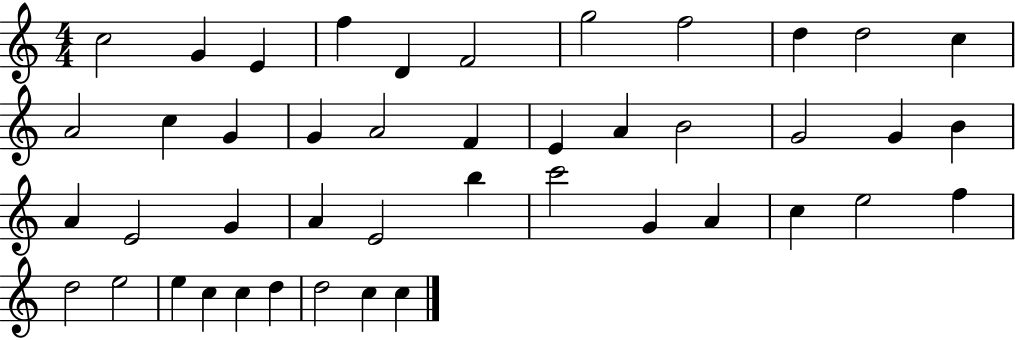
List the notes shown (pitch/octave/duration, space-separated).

C5/h G4/q E4/q F5/q D4/q F4/h G5/h F5/h D5/q D5/h C5/q A4/h C5/q G4/q G4/q A4/h F4/q E4/q A4/q B4/h G4/h G4/q B4/q A4/q E4/h G4/q A4/q E4/h B5/q C6/h G4/q A4/q C5/q E5/h F5/q D5/h E5/h E5/q C5/q C5/q D5/q D5/h C5/q C5/q